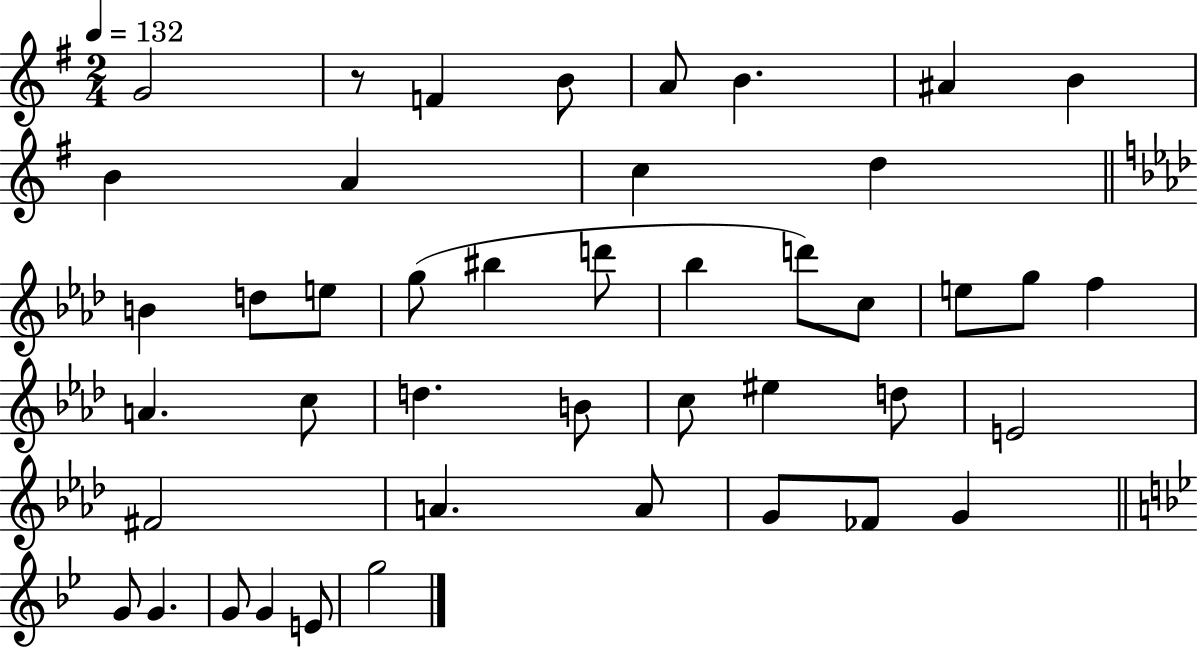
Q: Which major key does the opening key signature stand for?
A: G major